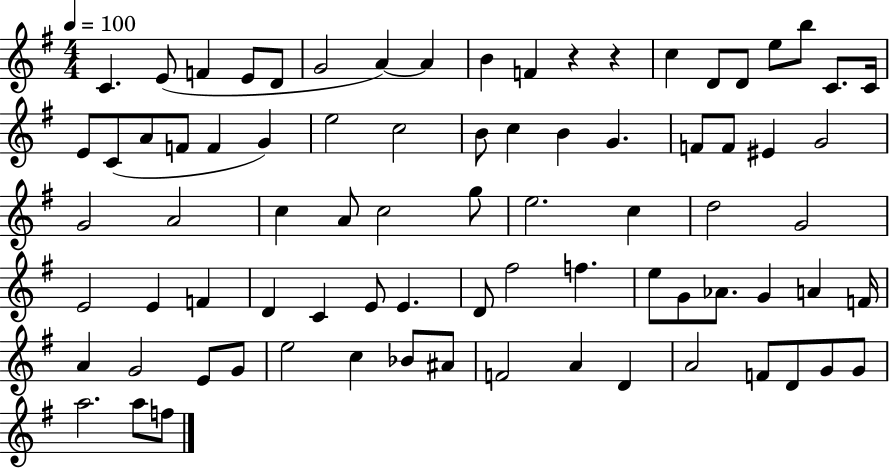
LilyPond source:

{
  \clef treble
  \numericTimeSignature
  \time 4/4
  \key g \major
  \tempo 4 = 100
  c'4. e'8( f'4 e'8 d'8 | g'2 a'4~) a'4 | b'4 f'4 r4 r4 | c''4 d'8 d'8 e''8 b''8 c'8. c'16 | \break e'8 c'8( a'8 f'8 f'4 g'4) | e''2 c''2 | b'8 c''4 b'4 g'4. | f'8 f'8 eis'4 g'2 | \break g'2 a'2 | c''4 a'8 c''2 g''8 | e''2. c''4 | d''2 g'2 | \break e'2 e'4 f'4 | d'4 c'4 e'8 e'4. | d'8 fis''2 f''4. | e''8 g'8 aes'8. g'4 a'4 f'16 | \break a'4 g'2 e'8 g'8 | e''2 c''4 bes'8 ais'8 | f'2 a'4 d'4 | a'2 f'8 d'8 g'8 g'8 | \break a''2. a''8 f''8 | \bar "|."
}